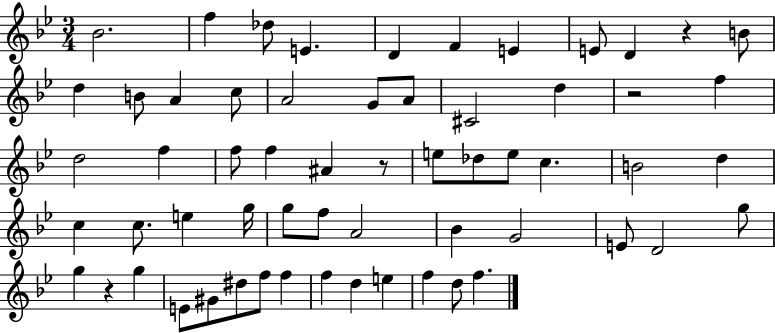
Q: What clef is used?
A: treble